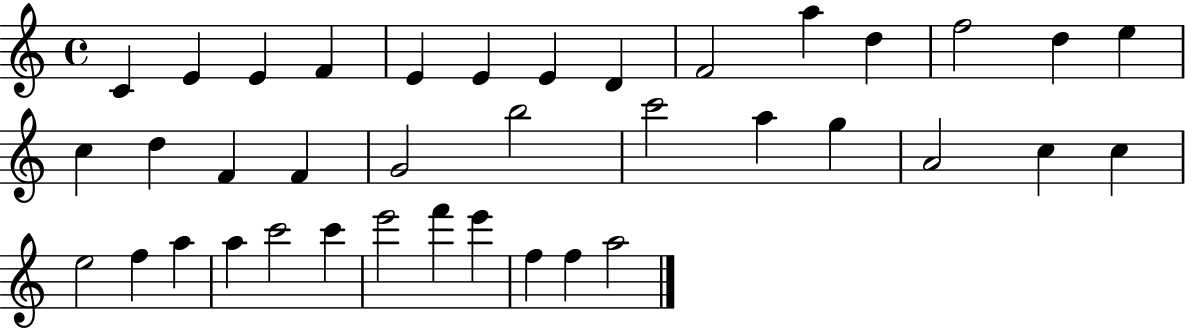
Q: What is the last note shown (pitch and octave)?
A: A5